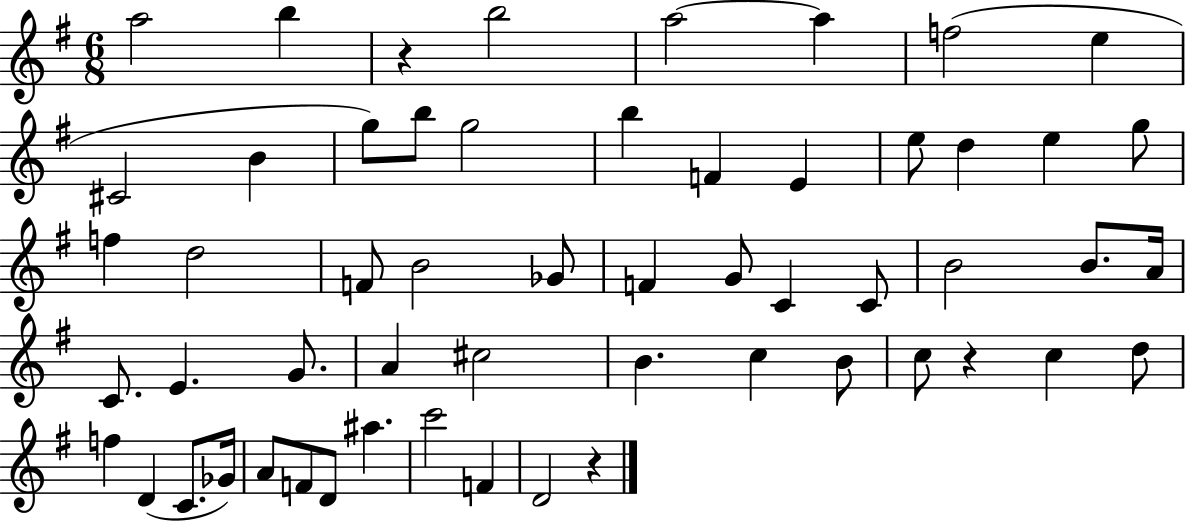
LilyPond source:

{
  \clef treble
  \numericTimeSignature
  \time 6/8
  \key g \major
  a''2 b''4 | r4 b''2 | a''2~ a''4 | f''2( e''4 | \break cis'2 b'4 | g''8) b''8 g''2 | b''4 f'4 e'4 | e''8 d''4 e''4 g''8 | \break f''4 d''2 | f'8 b'2 ges'8 | f'4 g'8 c'4 c'8 | b'2 b'8. a'16 | \break c'8. e'4. g'8. | a'4 cis''2 | b'4. c''4 b'8 | c''8 r4 c''4 d''8 | \break f''4 d'4( c'8. ges'16) | a'8 f'8 d'8 ais''4. | c'''2 f'4 | d'2 r4 | \break \bar "|."
}